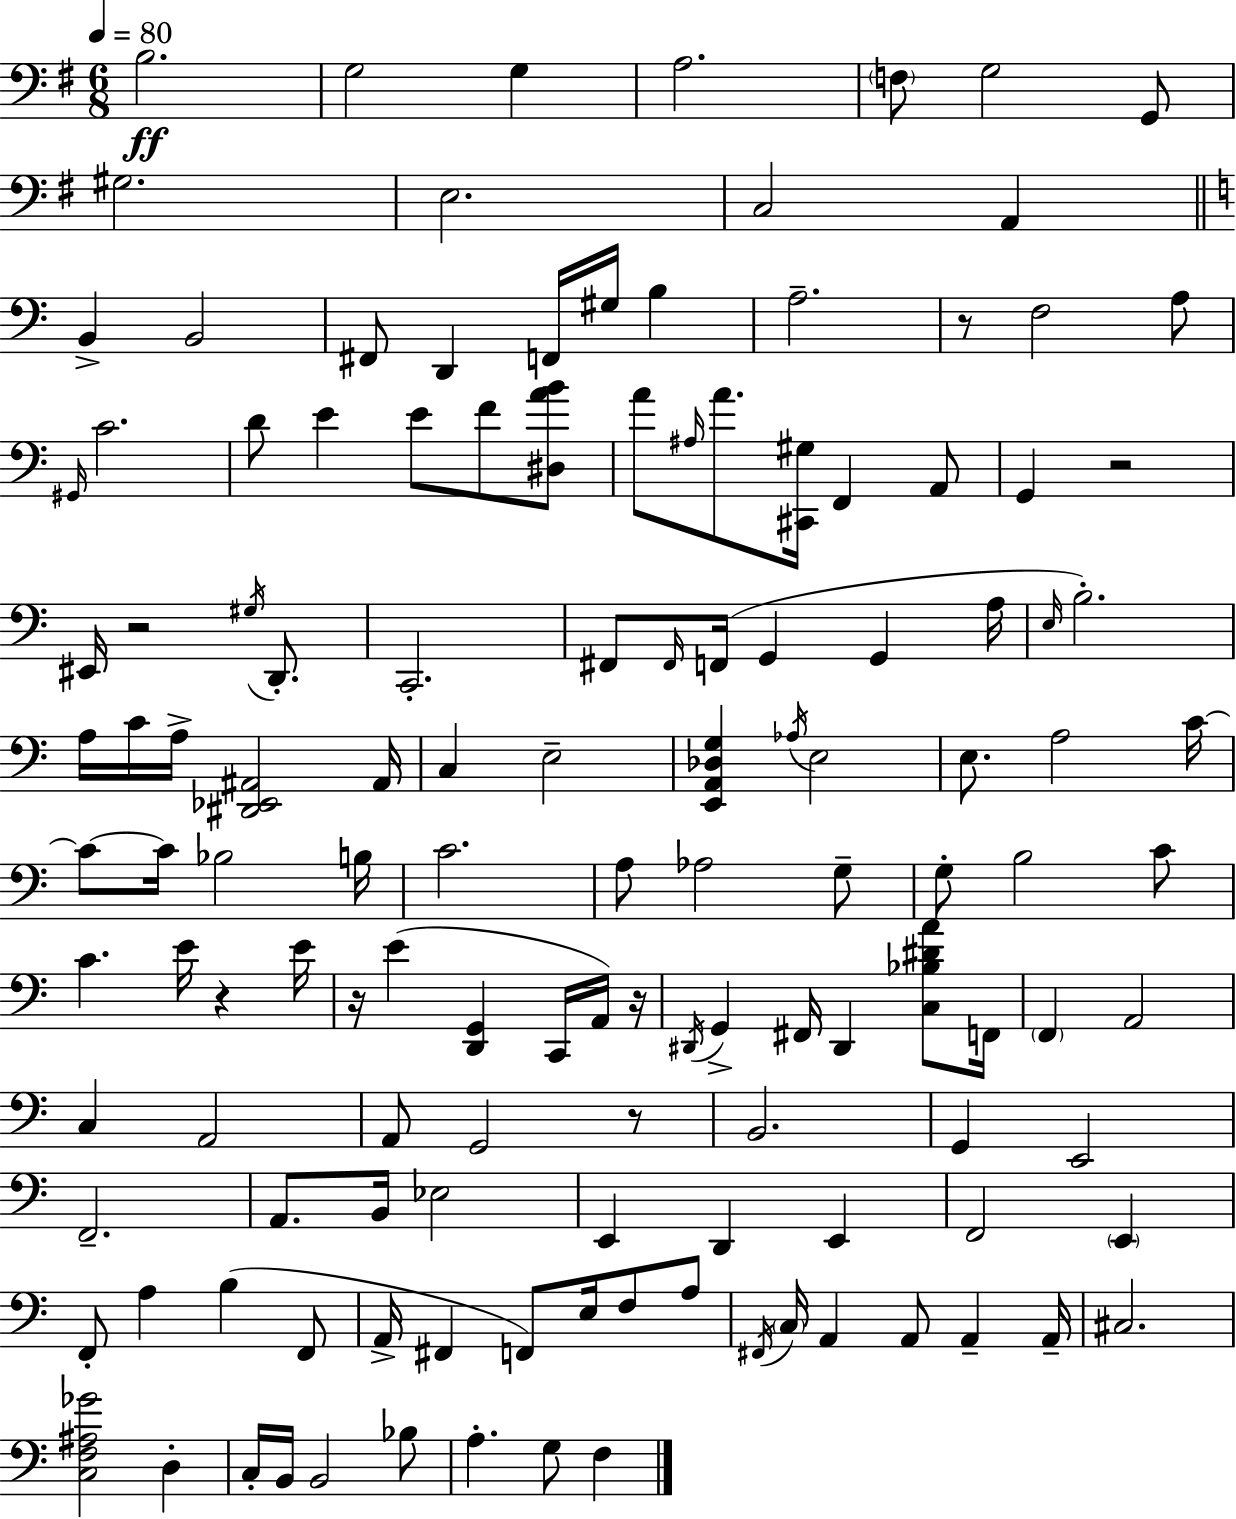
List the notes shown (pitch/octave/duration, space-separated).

B3/h. G3/h G3/q A3/h. F3/e G3/h G2/e G#3/h. E3/h. C3/h A2/q B2/q B2/h F#2/e D2/q F2/s G#3/s B3/q A3/h. R/e F3/h A3/e {G#2/s} C4/h. D4/e E4/q E4/e F4/e [D#3,A4,B4]/e A4/e {A#3/s} A4/e. [C#2,G#3]/s F2/q A2/e G2/q R/h E#2/s R/h {G#3/s} D2/e. C2/h. F#2/e {F#2/s} F2/s G2/q G2/q A3/s {E3/s} B3/h. A3/s C4/s A3/s [D#2,Eb2,A#2]/h A#2/s C3/q E3/h [E2,A2,Db3,G3]/q {Ab3/s} E3/h E3/e. A3/h C4/s C4/e C4/s Bb3/h B3/s C4/h. A3/e Ab3/h G3/e G3/e B3/h C4/e C4/q. E4/s R/q E4/s R/s E4/q [D2,G2]/q C2/s A2/s R/s {D#2/s} G2/q F#2/s D#2/q [C3,Bb3,D#4,A4]/e F2/s F2/q A2/h C3/q A2/h A2/e G2/h R/e B2/h. G2/q E2/h F2/h. A2/e. B2/s Eb3/h E2/q D2/q E2/q F2/h E2/q F2/e A3/q B3/q F2/e A2/s F#2/q F2/e E3/s F3/e A3/e {F#2/s} C3/s A2/q A2/e A2/q A2/s C#3/h. [C3,F3,A#3,Gb4]/h D3/q C3/s B2/s B2/h Bb3/e A3/q. G3/e F3/q